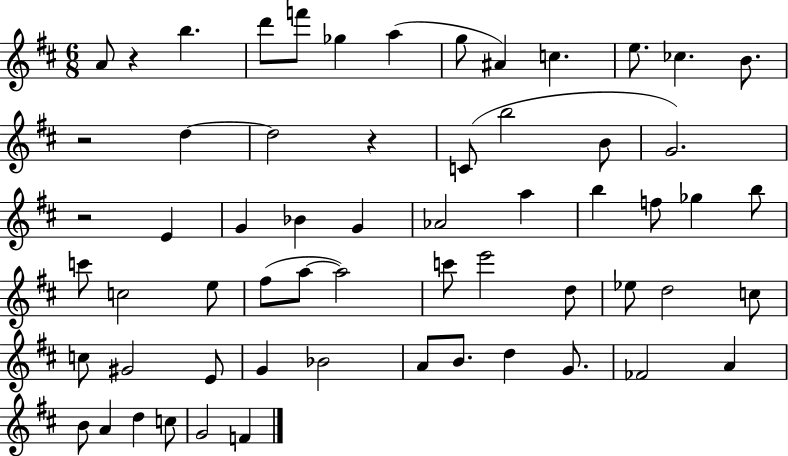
{
  \clef treble
  \numericTimeSignature
  \time 6/8
  \key d \major
  a'8 r4 b''4. | d'''8 f'''8 ges''4 a''4( | g''8 ais'4) c''4. | e''8. ces''4. b'8. | \break r2 d''4~ | d''2 r4 | c'8( b''2 b'8 | g'2.) | \break r2 e'4 | g'4 bes'4 g'4 | aes'2 a''4 | b''4 f''8 ges''4 b''8 | \break c'''8 c''2 e''8 | fis''8( a''8~ a''2) | c'''8 e'''2 d''8 | ees''8 d''2 c''8 | \break c''8 gis'2 e'8 | g'4 bes'2 | a'8 b'8. d''4 g'8. | fes'2 a'4 | \break b'8 a'4 d''4 c''8 | g'2 f'4 | \bar "|."
}